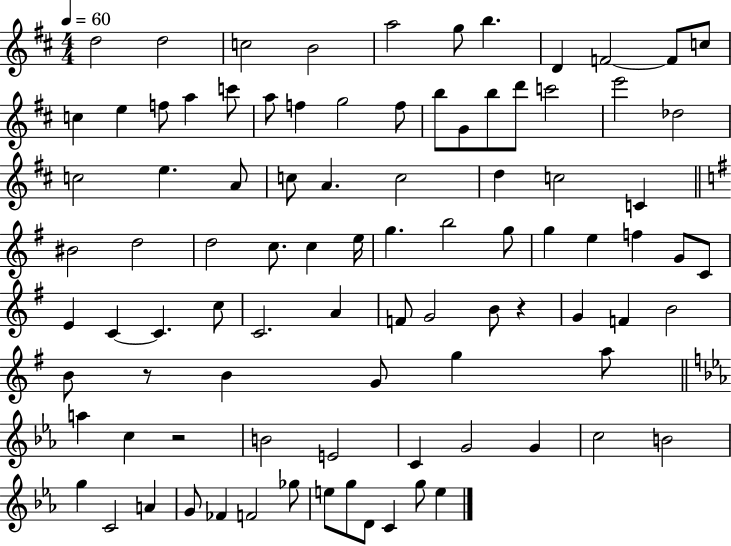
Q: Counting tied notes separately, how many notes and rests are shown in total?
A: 92